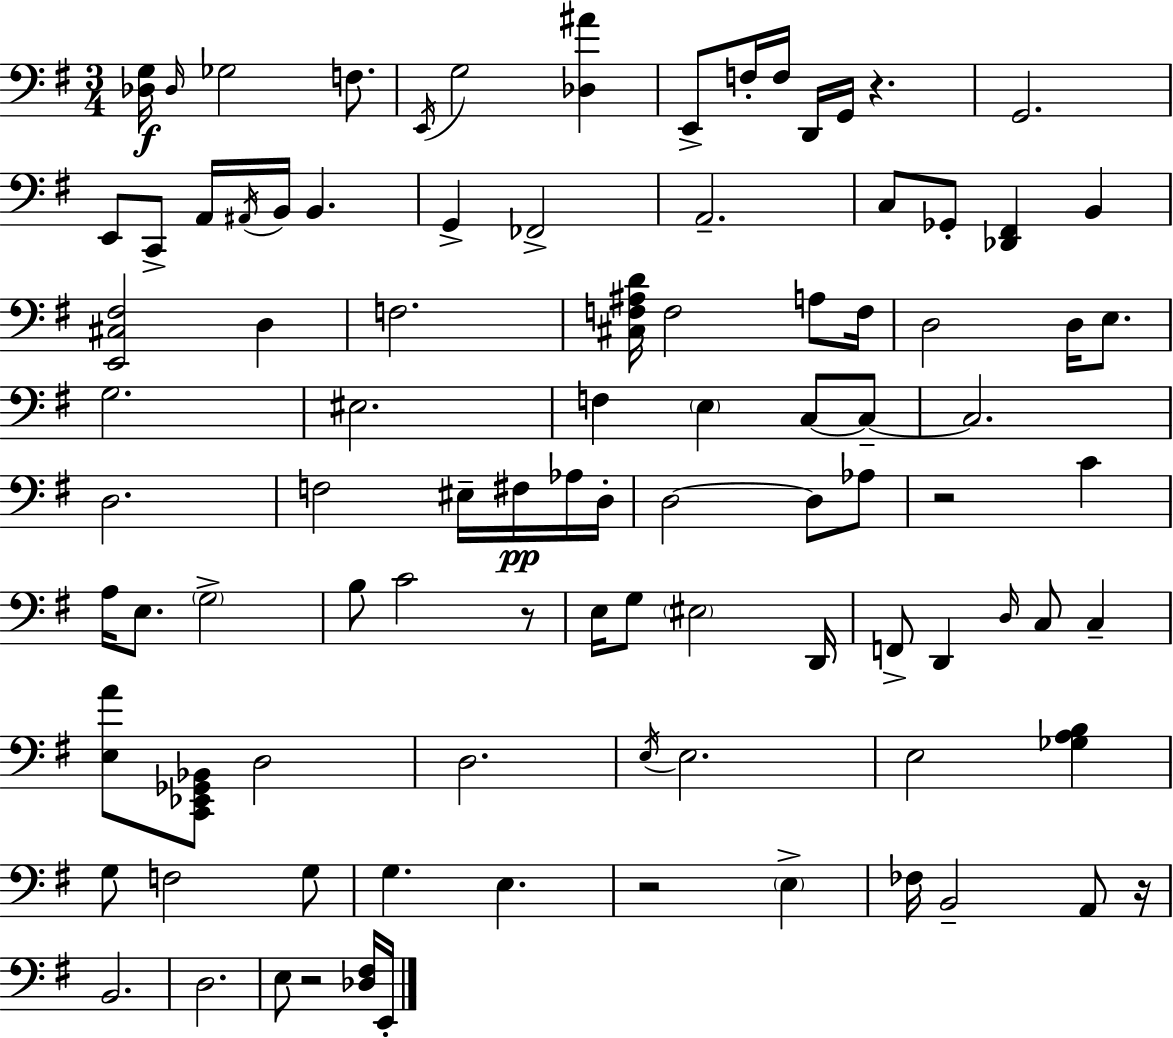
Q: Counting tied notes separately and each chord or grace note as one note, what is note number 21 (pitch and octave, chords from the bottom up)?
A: Fb2